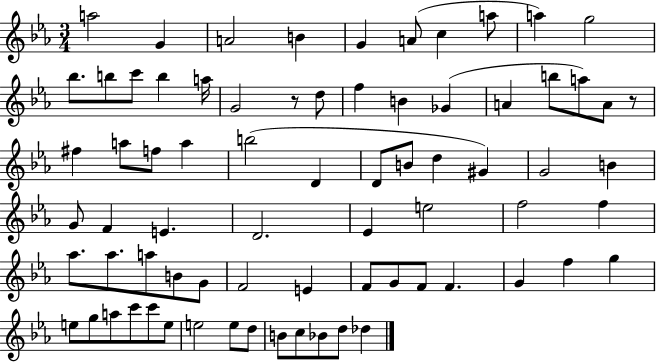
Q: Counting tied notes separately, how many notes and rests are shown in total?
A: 74